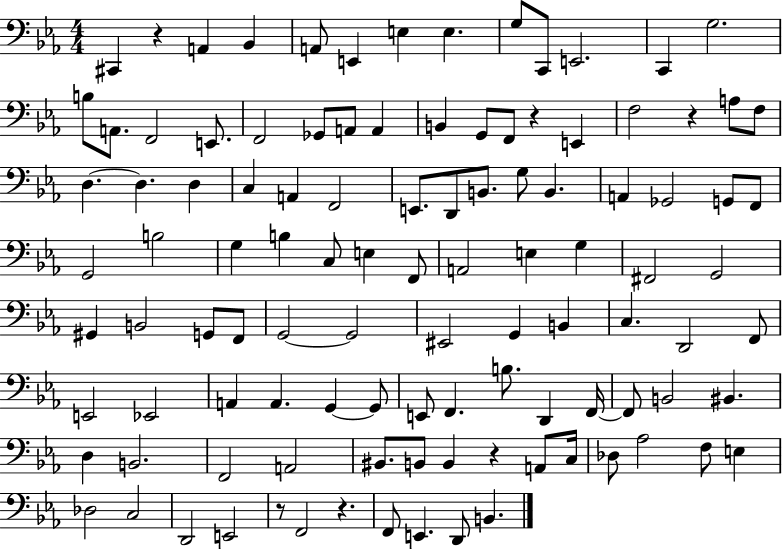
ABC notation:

X:1
T:
M:4/4
L:1/8
K:Eb clef=bass
^C,,2 z2 =A,,2 B,,2 | =A,, =E,,2 =E,2 =E,3 | G, C,, =E,,6 | C,,2 G,6 |
=B, =A,,3/2 F,,4 =E,,3/2 | F,,4 _G,, =A,, =A,,2 | =B,,2 G,, F,, z2 =E,,2 | F,4 z2 =A, F, |
D,3- D,3 D,2 | C,2 =A,,2 F,,4 | =E,,3/2 D,, =B,,3/2 G, =B,,3 | =A,,2 _G,,4 =G,, F,, |
G,,4 =B,4 | G,2 =B,2 C, =E,2 F,, | =A,,4 =E,2 G,2 | ^F,,4 G,,4 |
^G,,2 =B,,4 =G,, F,, | G,,4- G,,4 | ^E,,4 G,,2 =B,,2 | C,3 D,,4 F,, |
=E,,4 _E,,4 | =A,,2 =A,,3 G,,2- G,, | =E,, F,,3 =B,3/2 D,,2 F,,/2- | F,, =B,,4 ^B,,3 |
D,2 =B,,6 | F,,4 =A,,4 | ^B,,3/2 =B,, =B,,2 z2 =A,, C,/2 | _D, A,4 F, =E,2 |
_D,4 C,4 | D,,4 =E,,4 | z F,,4 z3 | F,, =E,,3 D,, =B,,3 |]